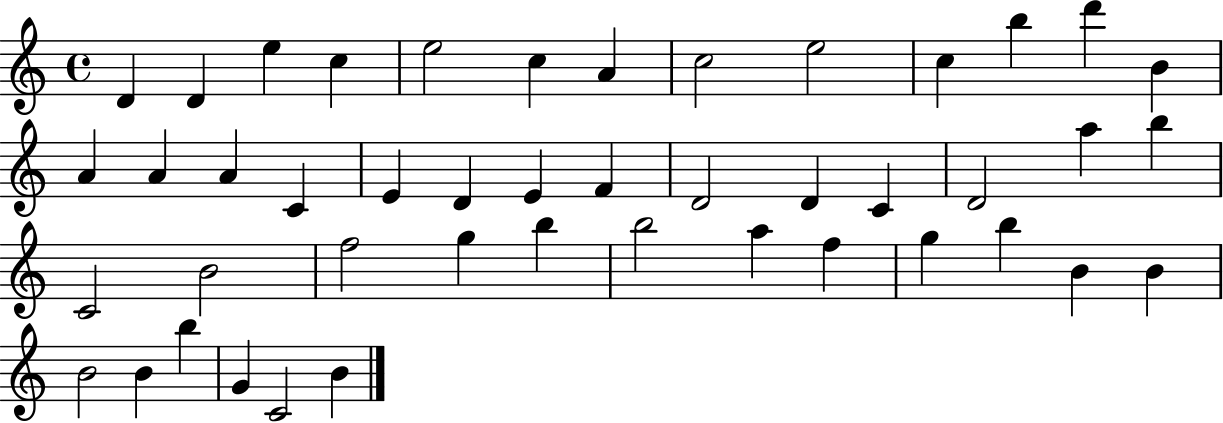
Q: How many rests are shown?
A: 0